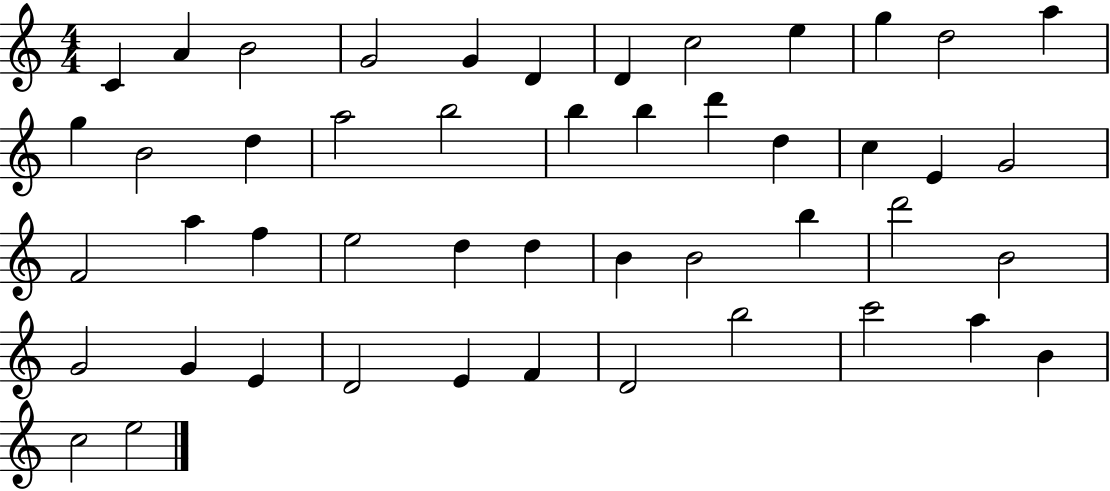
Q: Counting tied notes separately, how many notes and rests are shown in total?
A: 48